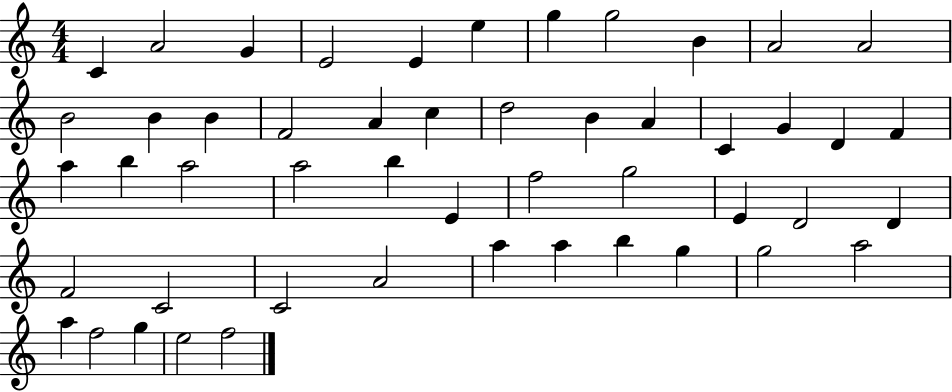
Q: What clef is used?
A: treble